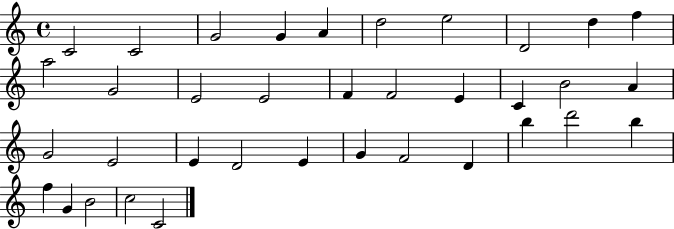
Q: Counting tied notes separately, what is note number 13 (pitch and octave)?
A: E4